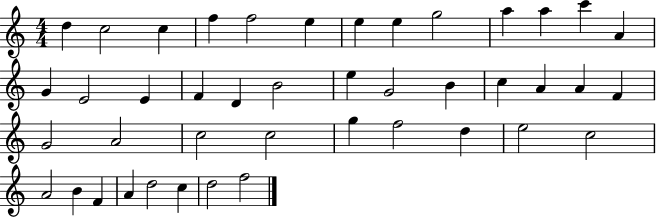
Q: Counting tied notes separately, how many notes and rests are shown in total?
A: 43